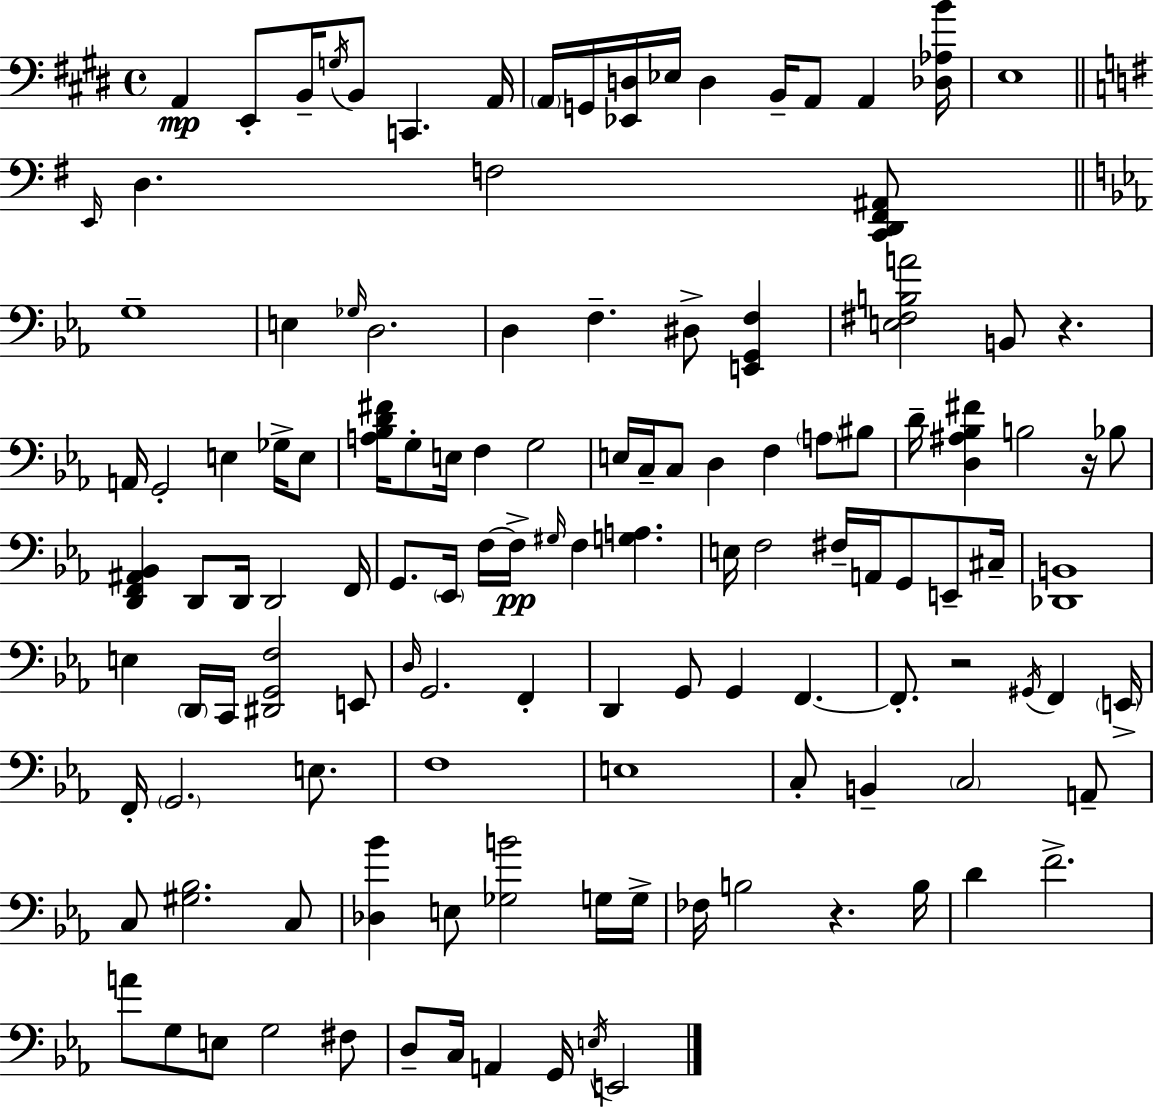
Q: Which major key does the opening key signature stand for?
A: E major